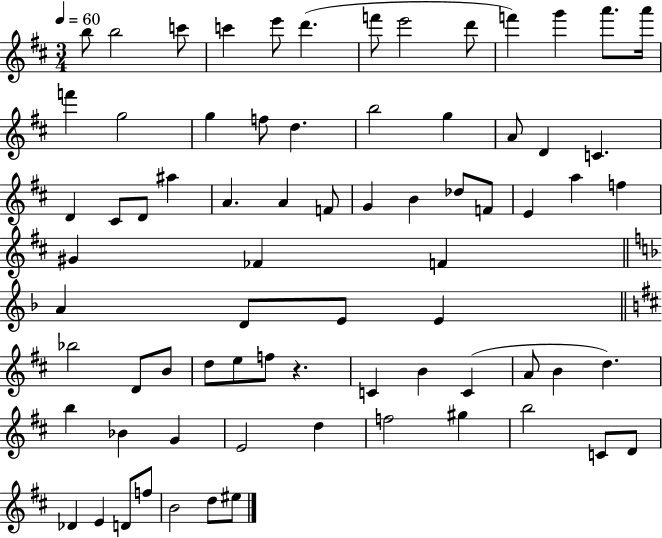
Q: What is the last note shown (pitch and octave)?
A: E#5